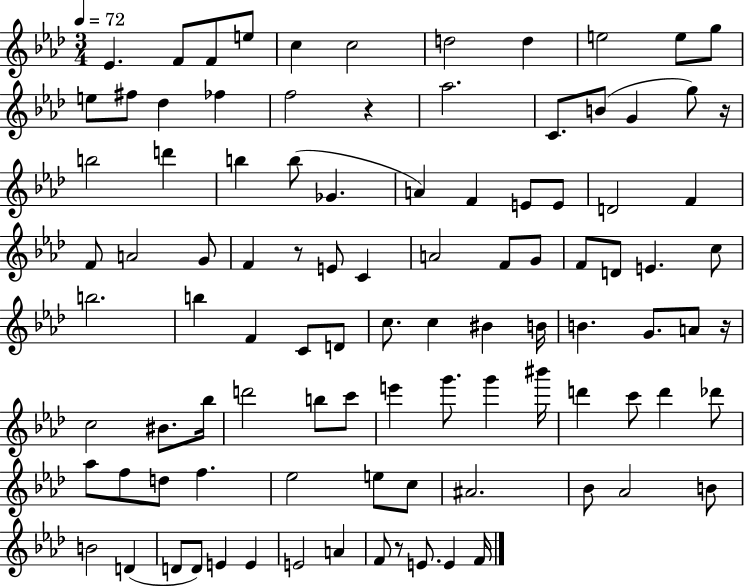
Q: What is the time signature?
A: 3/4